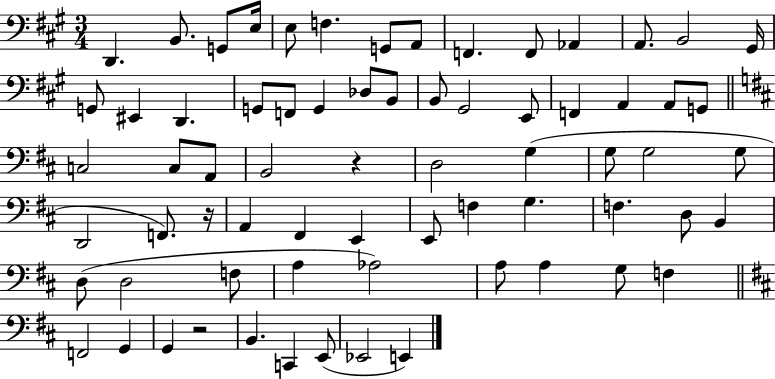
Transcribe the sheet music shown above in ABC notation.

X:1
T:
M:3/4
L:1/8
K:A clef=bass
D,,3 B,,3/2 =G,, E,/2 | E, =F,3 =G,, A,, | =F,,3 =F,, _A,,2 | A,,3/2 B,,4 G,,/2 |
=G,, ^E,,2 D,,3 | =G,, =F,, =G,,2 _D, B,, | B,, G,,4 E,, | =F,,2 A,,2 A,, =G,, ||
K:D clef=bass
=C,4 =C, A,, | B,,4 z2 | D,4 (G,2 | G, G,4 G, |
D,,4 =F,,3/2) z/2 | A,,2 F,,2 E,,2 | E,, =F,2 G,3 | =F,3 D, B,,2 |
(D, D,4 =F, | A,2 _A,4) | A, A,2 G, =F,2 ||
K:Bm clef=bass
=F,,4 G,,2 | G,,2 z4 | B,,3 =C,,2 (E,, | _E,,4 =E,,2) |]